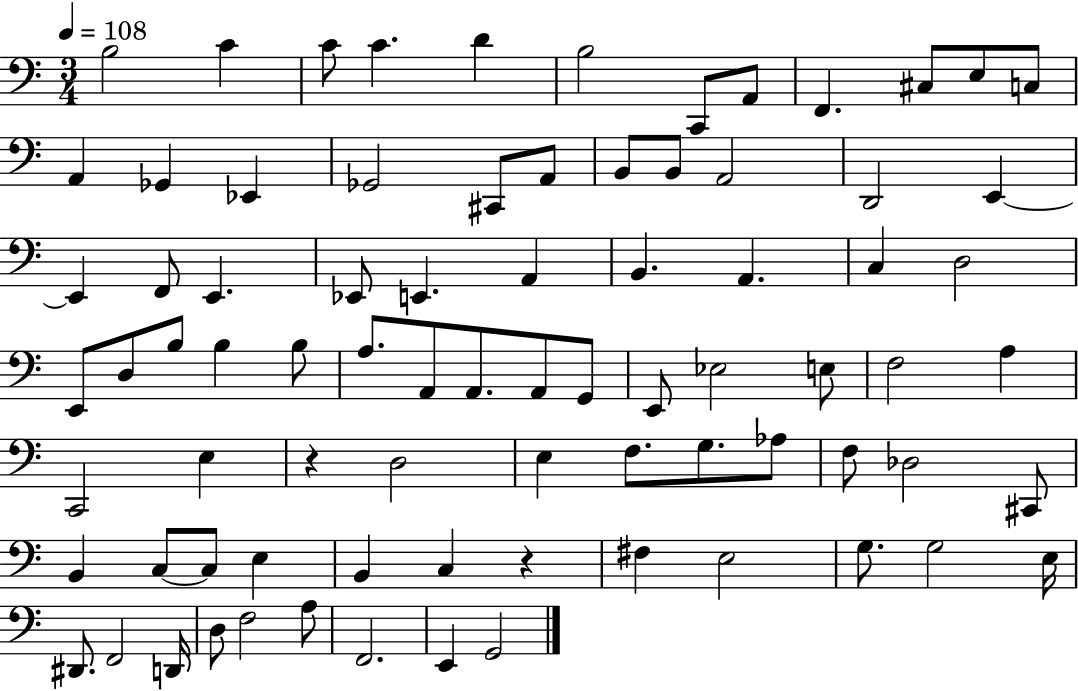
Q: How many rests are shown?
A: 2